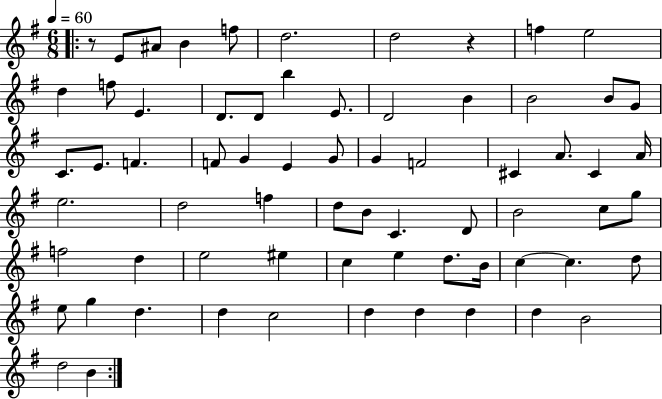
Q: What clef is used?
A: treble